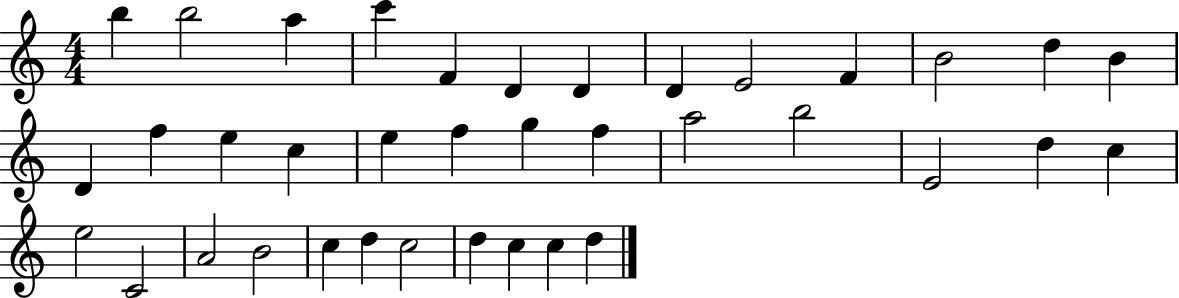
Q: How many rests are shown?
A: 0